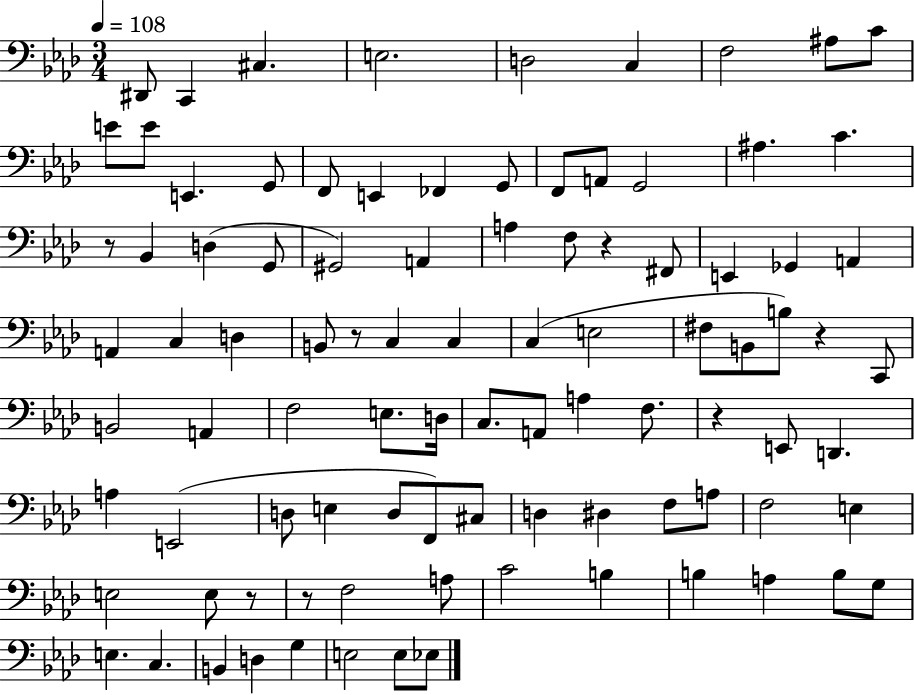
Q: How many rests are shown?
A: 7